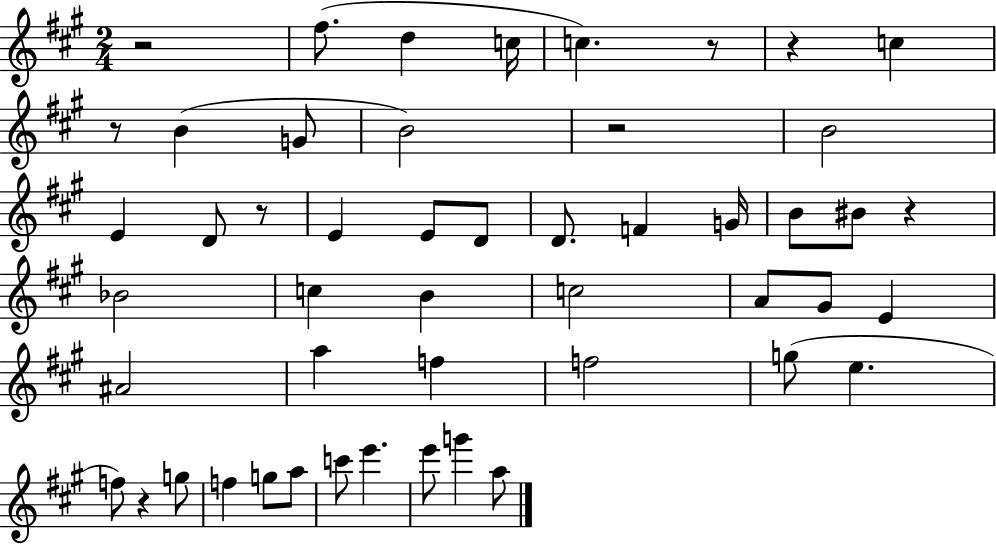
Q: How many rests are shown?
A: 8